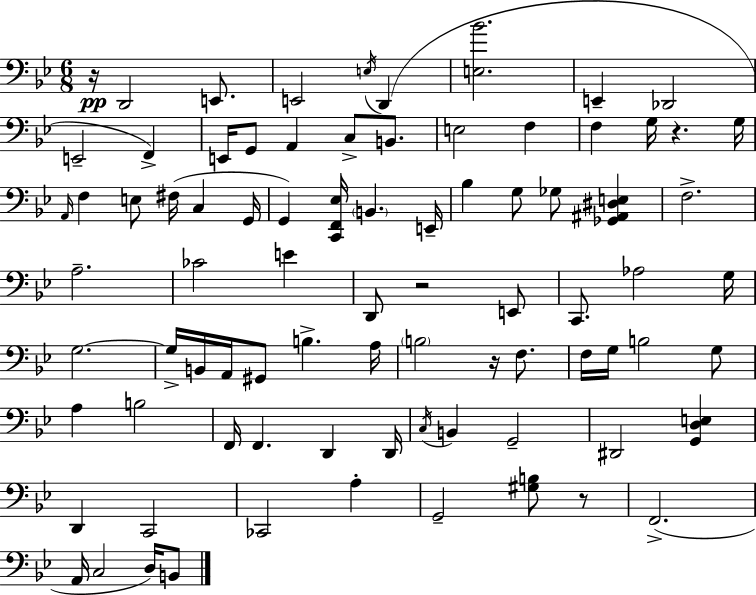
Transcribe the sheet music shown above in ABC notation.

X:1
T:
M:6/8
L:1/8
K:Bb clef=bass
!pp!z/2 D,,4 =E,,3/2 | =E,,4 {/=E,/2} (D,,2 | [=E,B]6 | !tenuto!=E,,2 _D,,4 |
!tenuto!=E,,4 !accent!F,,2) | =E,,/2 G,, A,,2 !accent!C, =B,,3/2 | =E,4 F,2 | F,2 G,/2 z3 G,/2 |
{A,,/2} F,2 =E, (^F,/2 C,2 G,,/2 | G,,2) [C,,F,,E,]/2 =B,,3 !tenuto!=E,,/2 | B,2 G, _G, [_G,,^A,,^D,=E,]2 | !accent!F,6 |
!tenuto!A,6 | _C4 =E2 | D,, z4 =E,, | C,,3/2 _A,4 G,/2 |
G,6- | !accent!G,/2 =B,,/2 A,,/2 ^G,, !accent!=B,3 A,/2 | =B,4 z/2 F,3/2 | F,/2 G,/2 =B,4 G, |
A,2 =B,4 | F,,/2 F,,3 D,,2 D,,/2 | {/C,/2} =B,,2 !tenuto!G,,4 | ^D,,4 [G,,=D,=E,]2 |
D,,2 C,,4 | _C,,4 .A,2 | !tenuto!G,,4 [^G,=B,] z | (!accent!F,,6 |
A,,/2 C,4 D,/2) =B,, |]